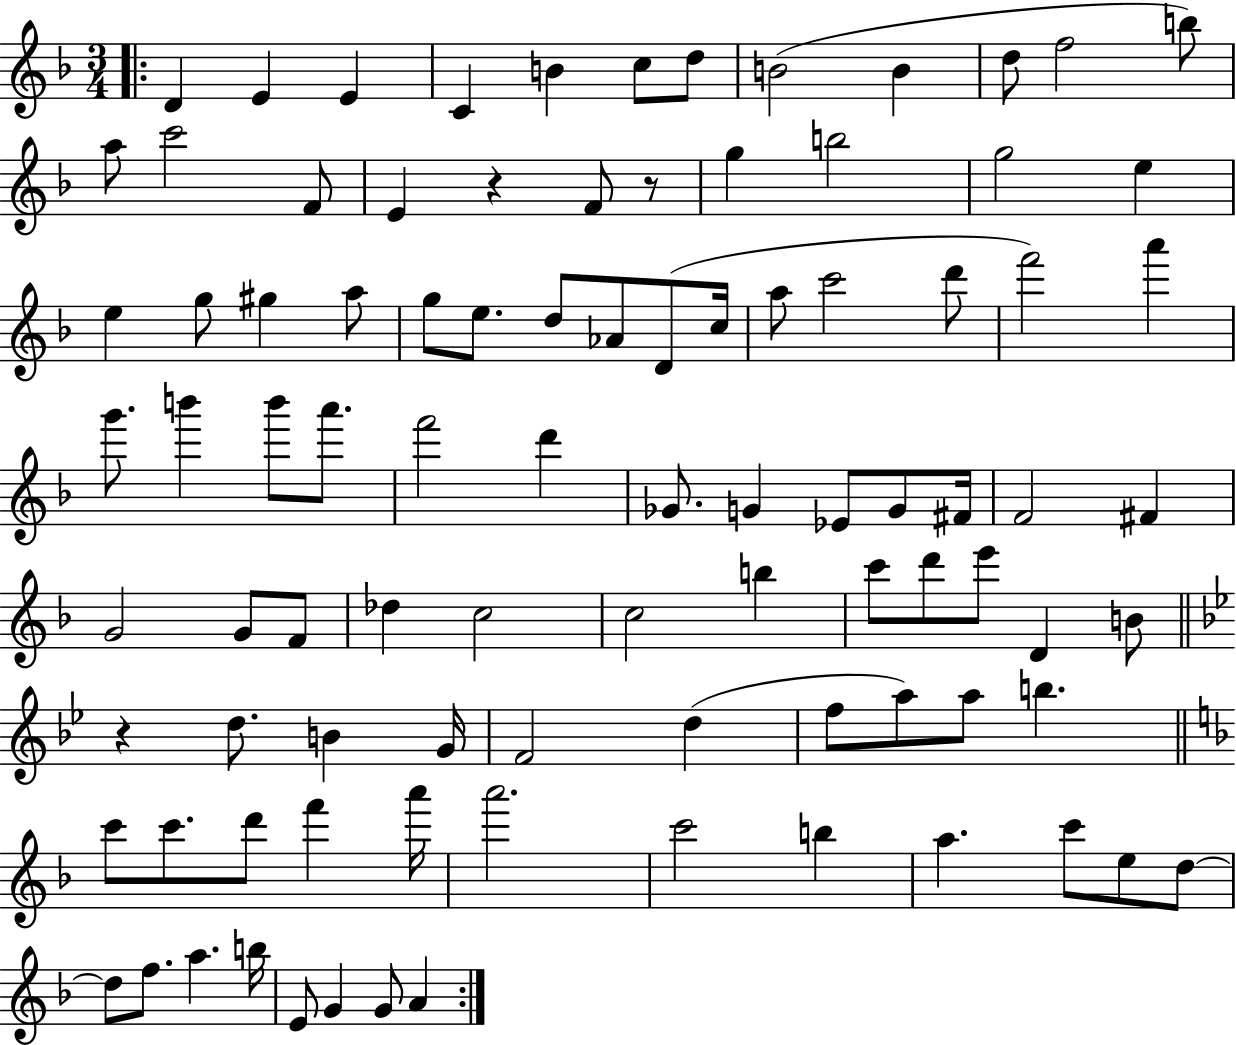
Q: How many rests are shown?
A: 3